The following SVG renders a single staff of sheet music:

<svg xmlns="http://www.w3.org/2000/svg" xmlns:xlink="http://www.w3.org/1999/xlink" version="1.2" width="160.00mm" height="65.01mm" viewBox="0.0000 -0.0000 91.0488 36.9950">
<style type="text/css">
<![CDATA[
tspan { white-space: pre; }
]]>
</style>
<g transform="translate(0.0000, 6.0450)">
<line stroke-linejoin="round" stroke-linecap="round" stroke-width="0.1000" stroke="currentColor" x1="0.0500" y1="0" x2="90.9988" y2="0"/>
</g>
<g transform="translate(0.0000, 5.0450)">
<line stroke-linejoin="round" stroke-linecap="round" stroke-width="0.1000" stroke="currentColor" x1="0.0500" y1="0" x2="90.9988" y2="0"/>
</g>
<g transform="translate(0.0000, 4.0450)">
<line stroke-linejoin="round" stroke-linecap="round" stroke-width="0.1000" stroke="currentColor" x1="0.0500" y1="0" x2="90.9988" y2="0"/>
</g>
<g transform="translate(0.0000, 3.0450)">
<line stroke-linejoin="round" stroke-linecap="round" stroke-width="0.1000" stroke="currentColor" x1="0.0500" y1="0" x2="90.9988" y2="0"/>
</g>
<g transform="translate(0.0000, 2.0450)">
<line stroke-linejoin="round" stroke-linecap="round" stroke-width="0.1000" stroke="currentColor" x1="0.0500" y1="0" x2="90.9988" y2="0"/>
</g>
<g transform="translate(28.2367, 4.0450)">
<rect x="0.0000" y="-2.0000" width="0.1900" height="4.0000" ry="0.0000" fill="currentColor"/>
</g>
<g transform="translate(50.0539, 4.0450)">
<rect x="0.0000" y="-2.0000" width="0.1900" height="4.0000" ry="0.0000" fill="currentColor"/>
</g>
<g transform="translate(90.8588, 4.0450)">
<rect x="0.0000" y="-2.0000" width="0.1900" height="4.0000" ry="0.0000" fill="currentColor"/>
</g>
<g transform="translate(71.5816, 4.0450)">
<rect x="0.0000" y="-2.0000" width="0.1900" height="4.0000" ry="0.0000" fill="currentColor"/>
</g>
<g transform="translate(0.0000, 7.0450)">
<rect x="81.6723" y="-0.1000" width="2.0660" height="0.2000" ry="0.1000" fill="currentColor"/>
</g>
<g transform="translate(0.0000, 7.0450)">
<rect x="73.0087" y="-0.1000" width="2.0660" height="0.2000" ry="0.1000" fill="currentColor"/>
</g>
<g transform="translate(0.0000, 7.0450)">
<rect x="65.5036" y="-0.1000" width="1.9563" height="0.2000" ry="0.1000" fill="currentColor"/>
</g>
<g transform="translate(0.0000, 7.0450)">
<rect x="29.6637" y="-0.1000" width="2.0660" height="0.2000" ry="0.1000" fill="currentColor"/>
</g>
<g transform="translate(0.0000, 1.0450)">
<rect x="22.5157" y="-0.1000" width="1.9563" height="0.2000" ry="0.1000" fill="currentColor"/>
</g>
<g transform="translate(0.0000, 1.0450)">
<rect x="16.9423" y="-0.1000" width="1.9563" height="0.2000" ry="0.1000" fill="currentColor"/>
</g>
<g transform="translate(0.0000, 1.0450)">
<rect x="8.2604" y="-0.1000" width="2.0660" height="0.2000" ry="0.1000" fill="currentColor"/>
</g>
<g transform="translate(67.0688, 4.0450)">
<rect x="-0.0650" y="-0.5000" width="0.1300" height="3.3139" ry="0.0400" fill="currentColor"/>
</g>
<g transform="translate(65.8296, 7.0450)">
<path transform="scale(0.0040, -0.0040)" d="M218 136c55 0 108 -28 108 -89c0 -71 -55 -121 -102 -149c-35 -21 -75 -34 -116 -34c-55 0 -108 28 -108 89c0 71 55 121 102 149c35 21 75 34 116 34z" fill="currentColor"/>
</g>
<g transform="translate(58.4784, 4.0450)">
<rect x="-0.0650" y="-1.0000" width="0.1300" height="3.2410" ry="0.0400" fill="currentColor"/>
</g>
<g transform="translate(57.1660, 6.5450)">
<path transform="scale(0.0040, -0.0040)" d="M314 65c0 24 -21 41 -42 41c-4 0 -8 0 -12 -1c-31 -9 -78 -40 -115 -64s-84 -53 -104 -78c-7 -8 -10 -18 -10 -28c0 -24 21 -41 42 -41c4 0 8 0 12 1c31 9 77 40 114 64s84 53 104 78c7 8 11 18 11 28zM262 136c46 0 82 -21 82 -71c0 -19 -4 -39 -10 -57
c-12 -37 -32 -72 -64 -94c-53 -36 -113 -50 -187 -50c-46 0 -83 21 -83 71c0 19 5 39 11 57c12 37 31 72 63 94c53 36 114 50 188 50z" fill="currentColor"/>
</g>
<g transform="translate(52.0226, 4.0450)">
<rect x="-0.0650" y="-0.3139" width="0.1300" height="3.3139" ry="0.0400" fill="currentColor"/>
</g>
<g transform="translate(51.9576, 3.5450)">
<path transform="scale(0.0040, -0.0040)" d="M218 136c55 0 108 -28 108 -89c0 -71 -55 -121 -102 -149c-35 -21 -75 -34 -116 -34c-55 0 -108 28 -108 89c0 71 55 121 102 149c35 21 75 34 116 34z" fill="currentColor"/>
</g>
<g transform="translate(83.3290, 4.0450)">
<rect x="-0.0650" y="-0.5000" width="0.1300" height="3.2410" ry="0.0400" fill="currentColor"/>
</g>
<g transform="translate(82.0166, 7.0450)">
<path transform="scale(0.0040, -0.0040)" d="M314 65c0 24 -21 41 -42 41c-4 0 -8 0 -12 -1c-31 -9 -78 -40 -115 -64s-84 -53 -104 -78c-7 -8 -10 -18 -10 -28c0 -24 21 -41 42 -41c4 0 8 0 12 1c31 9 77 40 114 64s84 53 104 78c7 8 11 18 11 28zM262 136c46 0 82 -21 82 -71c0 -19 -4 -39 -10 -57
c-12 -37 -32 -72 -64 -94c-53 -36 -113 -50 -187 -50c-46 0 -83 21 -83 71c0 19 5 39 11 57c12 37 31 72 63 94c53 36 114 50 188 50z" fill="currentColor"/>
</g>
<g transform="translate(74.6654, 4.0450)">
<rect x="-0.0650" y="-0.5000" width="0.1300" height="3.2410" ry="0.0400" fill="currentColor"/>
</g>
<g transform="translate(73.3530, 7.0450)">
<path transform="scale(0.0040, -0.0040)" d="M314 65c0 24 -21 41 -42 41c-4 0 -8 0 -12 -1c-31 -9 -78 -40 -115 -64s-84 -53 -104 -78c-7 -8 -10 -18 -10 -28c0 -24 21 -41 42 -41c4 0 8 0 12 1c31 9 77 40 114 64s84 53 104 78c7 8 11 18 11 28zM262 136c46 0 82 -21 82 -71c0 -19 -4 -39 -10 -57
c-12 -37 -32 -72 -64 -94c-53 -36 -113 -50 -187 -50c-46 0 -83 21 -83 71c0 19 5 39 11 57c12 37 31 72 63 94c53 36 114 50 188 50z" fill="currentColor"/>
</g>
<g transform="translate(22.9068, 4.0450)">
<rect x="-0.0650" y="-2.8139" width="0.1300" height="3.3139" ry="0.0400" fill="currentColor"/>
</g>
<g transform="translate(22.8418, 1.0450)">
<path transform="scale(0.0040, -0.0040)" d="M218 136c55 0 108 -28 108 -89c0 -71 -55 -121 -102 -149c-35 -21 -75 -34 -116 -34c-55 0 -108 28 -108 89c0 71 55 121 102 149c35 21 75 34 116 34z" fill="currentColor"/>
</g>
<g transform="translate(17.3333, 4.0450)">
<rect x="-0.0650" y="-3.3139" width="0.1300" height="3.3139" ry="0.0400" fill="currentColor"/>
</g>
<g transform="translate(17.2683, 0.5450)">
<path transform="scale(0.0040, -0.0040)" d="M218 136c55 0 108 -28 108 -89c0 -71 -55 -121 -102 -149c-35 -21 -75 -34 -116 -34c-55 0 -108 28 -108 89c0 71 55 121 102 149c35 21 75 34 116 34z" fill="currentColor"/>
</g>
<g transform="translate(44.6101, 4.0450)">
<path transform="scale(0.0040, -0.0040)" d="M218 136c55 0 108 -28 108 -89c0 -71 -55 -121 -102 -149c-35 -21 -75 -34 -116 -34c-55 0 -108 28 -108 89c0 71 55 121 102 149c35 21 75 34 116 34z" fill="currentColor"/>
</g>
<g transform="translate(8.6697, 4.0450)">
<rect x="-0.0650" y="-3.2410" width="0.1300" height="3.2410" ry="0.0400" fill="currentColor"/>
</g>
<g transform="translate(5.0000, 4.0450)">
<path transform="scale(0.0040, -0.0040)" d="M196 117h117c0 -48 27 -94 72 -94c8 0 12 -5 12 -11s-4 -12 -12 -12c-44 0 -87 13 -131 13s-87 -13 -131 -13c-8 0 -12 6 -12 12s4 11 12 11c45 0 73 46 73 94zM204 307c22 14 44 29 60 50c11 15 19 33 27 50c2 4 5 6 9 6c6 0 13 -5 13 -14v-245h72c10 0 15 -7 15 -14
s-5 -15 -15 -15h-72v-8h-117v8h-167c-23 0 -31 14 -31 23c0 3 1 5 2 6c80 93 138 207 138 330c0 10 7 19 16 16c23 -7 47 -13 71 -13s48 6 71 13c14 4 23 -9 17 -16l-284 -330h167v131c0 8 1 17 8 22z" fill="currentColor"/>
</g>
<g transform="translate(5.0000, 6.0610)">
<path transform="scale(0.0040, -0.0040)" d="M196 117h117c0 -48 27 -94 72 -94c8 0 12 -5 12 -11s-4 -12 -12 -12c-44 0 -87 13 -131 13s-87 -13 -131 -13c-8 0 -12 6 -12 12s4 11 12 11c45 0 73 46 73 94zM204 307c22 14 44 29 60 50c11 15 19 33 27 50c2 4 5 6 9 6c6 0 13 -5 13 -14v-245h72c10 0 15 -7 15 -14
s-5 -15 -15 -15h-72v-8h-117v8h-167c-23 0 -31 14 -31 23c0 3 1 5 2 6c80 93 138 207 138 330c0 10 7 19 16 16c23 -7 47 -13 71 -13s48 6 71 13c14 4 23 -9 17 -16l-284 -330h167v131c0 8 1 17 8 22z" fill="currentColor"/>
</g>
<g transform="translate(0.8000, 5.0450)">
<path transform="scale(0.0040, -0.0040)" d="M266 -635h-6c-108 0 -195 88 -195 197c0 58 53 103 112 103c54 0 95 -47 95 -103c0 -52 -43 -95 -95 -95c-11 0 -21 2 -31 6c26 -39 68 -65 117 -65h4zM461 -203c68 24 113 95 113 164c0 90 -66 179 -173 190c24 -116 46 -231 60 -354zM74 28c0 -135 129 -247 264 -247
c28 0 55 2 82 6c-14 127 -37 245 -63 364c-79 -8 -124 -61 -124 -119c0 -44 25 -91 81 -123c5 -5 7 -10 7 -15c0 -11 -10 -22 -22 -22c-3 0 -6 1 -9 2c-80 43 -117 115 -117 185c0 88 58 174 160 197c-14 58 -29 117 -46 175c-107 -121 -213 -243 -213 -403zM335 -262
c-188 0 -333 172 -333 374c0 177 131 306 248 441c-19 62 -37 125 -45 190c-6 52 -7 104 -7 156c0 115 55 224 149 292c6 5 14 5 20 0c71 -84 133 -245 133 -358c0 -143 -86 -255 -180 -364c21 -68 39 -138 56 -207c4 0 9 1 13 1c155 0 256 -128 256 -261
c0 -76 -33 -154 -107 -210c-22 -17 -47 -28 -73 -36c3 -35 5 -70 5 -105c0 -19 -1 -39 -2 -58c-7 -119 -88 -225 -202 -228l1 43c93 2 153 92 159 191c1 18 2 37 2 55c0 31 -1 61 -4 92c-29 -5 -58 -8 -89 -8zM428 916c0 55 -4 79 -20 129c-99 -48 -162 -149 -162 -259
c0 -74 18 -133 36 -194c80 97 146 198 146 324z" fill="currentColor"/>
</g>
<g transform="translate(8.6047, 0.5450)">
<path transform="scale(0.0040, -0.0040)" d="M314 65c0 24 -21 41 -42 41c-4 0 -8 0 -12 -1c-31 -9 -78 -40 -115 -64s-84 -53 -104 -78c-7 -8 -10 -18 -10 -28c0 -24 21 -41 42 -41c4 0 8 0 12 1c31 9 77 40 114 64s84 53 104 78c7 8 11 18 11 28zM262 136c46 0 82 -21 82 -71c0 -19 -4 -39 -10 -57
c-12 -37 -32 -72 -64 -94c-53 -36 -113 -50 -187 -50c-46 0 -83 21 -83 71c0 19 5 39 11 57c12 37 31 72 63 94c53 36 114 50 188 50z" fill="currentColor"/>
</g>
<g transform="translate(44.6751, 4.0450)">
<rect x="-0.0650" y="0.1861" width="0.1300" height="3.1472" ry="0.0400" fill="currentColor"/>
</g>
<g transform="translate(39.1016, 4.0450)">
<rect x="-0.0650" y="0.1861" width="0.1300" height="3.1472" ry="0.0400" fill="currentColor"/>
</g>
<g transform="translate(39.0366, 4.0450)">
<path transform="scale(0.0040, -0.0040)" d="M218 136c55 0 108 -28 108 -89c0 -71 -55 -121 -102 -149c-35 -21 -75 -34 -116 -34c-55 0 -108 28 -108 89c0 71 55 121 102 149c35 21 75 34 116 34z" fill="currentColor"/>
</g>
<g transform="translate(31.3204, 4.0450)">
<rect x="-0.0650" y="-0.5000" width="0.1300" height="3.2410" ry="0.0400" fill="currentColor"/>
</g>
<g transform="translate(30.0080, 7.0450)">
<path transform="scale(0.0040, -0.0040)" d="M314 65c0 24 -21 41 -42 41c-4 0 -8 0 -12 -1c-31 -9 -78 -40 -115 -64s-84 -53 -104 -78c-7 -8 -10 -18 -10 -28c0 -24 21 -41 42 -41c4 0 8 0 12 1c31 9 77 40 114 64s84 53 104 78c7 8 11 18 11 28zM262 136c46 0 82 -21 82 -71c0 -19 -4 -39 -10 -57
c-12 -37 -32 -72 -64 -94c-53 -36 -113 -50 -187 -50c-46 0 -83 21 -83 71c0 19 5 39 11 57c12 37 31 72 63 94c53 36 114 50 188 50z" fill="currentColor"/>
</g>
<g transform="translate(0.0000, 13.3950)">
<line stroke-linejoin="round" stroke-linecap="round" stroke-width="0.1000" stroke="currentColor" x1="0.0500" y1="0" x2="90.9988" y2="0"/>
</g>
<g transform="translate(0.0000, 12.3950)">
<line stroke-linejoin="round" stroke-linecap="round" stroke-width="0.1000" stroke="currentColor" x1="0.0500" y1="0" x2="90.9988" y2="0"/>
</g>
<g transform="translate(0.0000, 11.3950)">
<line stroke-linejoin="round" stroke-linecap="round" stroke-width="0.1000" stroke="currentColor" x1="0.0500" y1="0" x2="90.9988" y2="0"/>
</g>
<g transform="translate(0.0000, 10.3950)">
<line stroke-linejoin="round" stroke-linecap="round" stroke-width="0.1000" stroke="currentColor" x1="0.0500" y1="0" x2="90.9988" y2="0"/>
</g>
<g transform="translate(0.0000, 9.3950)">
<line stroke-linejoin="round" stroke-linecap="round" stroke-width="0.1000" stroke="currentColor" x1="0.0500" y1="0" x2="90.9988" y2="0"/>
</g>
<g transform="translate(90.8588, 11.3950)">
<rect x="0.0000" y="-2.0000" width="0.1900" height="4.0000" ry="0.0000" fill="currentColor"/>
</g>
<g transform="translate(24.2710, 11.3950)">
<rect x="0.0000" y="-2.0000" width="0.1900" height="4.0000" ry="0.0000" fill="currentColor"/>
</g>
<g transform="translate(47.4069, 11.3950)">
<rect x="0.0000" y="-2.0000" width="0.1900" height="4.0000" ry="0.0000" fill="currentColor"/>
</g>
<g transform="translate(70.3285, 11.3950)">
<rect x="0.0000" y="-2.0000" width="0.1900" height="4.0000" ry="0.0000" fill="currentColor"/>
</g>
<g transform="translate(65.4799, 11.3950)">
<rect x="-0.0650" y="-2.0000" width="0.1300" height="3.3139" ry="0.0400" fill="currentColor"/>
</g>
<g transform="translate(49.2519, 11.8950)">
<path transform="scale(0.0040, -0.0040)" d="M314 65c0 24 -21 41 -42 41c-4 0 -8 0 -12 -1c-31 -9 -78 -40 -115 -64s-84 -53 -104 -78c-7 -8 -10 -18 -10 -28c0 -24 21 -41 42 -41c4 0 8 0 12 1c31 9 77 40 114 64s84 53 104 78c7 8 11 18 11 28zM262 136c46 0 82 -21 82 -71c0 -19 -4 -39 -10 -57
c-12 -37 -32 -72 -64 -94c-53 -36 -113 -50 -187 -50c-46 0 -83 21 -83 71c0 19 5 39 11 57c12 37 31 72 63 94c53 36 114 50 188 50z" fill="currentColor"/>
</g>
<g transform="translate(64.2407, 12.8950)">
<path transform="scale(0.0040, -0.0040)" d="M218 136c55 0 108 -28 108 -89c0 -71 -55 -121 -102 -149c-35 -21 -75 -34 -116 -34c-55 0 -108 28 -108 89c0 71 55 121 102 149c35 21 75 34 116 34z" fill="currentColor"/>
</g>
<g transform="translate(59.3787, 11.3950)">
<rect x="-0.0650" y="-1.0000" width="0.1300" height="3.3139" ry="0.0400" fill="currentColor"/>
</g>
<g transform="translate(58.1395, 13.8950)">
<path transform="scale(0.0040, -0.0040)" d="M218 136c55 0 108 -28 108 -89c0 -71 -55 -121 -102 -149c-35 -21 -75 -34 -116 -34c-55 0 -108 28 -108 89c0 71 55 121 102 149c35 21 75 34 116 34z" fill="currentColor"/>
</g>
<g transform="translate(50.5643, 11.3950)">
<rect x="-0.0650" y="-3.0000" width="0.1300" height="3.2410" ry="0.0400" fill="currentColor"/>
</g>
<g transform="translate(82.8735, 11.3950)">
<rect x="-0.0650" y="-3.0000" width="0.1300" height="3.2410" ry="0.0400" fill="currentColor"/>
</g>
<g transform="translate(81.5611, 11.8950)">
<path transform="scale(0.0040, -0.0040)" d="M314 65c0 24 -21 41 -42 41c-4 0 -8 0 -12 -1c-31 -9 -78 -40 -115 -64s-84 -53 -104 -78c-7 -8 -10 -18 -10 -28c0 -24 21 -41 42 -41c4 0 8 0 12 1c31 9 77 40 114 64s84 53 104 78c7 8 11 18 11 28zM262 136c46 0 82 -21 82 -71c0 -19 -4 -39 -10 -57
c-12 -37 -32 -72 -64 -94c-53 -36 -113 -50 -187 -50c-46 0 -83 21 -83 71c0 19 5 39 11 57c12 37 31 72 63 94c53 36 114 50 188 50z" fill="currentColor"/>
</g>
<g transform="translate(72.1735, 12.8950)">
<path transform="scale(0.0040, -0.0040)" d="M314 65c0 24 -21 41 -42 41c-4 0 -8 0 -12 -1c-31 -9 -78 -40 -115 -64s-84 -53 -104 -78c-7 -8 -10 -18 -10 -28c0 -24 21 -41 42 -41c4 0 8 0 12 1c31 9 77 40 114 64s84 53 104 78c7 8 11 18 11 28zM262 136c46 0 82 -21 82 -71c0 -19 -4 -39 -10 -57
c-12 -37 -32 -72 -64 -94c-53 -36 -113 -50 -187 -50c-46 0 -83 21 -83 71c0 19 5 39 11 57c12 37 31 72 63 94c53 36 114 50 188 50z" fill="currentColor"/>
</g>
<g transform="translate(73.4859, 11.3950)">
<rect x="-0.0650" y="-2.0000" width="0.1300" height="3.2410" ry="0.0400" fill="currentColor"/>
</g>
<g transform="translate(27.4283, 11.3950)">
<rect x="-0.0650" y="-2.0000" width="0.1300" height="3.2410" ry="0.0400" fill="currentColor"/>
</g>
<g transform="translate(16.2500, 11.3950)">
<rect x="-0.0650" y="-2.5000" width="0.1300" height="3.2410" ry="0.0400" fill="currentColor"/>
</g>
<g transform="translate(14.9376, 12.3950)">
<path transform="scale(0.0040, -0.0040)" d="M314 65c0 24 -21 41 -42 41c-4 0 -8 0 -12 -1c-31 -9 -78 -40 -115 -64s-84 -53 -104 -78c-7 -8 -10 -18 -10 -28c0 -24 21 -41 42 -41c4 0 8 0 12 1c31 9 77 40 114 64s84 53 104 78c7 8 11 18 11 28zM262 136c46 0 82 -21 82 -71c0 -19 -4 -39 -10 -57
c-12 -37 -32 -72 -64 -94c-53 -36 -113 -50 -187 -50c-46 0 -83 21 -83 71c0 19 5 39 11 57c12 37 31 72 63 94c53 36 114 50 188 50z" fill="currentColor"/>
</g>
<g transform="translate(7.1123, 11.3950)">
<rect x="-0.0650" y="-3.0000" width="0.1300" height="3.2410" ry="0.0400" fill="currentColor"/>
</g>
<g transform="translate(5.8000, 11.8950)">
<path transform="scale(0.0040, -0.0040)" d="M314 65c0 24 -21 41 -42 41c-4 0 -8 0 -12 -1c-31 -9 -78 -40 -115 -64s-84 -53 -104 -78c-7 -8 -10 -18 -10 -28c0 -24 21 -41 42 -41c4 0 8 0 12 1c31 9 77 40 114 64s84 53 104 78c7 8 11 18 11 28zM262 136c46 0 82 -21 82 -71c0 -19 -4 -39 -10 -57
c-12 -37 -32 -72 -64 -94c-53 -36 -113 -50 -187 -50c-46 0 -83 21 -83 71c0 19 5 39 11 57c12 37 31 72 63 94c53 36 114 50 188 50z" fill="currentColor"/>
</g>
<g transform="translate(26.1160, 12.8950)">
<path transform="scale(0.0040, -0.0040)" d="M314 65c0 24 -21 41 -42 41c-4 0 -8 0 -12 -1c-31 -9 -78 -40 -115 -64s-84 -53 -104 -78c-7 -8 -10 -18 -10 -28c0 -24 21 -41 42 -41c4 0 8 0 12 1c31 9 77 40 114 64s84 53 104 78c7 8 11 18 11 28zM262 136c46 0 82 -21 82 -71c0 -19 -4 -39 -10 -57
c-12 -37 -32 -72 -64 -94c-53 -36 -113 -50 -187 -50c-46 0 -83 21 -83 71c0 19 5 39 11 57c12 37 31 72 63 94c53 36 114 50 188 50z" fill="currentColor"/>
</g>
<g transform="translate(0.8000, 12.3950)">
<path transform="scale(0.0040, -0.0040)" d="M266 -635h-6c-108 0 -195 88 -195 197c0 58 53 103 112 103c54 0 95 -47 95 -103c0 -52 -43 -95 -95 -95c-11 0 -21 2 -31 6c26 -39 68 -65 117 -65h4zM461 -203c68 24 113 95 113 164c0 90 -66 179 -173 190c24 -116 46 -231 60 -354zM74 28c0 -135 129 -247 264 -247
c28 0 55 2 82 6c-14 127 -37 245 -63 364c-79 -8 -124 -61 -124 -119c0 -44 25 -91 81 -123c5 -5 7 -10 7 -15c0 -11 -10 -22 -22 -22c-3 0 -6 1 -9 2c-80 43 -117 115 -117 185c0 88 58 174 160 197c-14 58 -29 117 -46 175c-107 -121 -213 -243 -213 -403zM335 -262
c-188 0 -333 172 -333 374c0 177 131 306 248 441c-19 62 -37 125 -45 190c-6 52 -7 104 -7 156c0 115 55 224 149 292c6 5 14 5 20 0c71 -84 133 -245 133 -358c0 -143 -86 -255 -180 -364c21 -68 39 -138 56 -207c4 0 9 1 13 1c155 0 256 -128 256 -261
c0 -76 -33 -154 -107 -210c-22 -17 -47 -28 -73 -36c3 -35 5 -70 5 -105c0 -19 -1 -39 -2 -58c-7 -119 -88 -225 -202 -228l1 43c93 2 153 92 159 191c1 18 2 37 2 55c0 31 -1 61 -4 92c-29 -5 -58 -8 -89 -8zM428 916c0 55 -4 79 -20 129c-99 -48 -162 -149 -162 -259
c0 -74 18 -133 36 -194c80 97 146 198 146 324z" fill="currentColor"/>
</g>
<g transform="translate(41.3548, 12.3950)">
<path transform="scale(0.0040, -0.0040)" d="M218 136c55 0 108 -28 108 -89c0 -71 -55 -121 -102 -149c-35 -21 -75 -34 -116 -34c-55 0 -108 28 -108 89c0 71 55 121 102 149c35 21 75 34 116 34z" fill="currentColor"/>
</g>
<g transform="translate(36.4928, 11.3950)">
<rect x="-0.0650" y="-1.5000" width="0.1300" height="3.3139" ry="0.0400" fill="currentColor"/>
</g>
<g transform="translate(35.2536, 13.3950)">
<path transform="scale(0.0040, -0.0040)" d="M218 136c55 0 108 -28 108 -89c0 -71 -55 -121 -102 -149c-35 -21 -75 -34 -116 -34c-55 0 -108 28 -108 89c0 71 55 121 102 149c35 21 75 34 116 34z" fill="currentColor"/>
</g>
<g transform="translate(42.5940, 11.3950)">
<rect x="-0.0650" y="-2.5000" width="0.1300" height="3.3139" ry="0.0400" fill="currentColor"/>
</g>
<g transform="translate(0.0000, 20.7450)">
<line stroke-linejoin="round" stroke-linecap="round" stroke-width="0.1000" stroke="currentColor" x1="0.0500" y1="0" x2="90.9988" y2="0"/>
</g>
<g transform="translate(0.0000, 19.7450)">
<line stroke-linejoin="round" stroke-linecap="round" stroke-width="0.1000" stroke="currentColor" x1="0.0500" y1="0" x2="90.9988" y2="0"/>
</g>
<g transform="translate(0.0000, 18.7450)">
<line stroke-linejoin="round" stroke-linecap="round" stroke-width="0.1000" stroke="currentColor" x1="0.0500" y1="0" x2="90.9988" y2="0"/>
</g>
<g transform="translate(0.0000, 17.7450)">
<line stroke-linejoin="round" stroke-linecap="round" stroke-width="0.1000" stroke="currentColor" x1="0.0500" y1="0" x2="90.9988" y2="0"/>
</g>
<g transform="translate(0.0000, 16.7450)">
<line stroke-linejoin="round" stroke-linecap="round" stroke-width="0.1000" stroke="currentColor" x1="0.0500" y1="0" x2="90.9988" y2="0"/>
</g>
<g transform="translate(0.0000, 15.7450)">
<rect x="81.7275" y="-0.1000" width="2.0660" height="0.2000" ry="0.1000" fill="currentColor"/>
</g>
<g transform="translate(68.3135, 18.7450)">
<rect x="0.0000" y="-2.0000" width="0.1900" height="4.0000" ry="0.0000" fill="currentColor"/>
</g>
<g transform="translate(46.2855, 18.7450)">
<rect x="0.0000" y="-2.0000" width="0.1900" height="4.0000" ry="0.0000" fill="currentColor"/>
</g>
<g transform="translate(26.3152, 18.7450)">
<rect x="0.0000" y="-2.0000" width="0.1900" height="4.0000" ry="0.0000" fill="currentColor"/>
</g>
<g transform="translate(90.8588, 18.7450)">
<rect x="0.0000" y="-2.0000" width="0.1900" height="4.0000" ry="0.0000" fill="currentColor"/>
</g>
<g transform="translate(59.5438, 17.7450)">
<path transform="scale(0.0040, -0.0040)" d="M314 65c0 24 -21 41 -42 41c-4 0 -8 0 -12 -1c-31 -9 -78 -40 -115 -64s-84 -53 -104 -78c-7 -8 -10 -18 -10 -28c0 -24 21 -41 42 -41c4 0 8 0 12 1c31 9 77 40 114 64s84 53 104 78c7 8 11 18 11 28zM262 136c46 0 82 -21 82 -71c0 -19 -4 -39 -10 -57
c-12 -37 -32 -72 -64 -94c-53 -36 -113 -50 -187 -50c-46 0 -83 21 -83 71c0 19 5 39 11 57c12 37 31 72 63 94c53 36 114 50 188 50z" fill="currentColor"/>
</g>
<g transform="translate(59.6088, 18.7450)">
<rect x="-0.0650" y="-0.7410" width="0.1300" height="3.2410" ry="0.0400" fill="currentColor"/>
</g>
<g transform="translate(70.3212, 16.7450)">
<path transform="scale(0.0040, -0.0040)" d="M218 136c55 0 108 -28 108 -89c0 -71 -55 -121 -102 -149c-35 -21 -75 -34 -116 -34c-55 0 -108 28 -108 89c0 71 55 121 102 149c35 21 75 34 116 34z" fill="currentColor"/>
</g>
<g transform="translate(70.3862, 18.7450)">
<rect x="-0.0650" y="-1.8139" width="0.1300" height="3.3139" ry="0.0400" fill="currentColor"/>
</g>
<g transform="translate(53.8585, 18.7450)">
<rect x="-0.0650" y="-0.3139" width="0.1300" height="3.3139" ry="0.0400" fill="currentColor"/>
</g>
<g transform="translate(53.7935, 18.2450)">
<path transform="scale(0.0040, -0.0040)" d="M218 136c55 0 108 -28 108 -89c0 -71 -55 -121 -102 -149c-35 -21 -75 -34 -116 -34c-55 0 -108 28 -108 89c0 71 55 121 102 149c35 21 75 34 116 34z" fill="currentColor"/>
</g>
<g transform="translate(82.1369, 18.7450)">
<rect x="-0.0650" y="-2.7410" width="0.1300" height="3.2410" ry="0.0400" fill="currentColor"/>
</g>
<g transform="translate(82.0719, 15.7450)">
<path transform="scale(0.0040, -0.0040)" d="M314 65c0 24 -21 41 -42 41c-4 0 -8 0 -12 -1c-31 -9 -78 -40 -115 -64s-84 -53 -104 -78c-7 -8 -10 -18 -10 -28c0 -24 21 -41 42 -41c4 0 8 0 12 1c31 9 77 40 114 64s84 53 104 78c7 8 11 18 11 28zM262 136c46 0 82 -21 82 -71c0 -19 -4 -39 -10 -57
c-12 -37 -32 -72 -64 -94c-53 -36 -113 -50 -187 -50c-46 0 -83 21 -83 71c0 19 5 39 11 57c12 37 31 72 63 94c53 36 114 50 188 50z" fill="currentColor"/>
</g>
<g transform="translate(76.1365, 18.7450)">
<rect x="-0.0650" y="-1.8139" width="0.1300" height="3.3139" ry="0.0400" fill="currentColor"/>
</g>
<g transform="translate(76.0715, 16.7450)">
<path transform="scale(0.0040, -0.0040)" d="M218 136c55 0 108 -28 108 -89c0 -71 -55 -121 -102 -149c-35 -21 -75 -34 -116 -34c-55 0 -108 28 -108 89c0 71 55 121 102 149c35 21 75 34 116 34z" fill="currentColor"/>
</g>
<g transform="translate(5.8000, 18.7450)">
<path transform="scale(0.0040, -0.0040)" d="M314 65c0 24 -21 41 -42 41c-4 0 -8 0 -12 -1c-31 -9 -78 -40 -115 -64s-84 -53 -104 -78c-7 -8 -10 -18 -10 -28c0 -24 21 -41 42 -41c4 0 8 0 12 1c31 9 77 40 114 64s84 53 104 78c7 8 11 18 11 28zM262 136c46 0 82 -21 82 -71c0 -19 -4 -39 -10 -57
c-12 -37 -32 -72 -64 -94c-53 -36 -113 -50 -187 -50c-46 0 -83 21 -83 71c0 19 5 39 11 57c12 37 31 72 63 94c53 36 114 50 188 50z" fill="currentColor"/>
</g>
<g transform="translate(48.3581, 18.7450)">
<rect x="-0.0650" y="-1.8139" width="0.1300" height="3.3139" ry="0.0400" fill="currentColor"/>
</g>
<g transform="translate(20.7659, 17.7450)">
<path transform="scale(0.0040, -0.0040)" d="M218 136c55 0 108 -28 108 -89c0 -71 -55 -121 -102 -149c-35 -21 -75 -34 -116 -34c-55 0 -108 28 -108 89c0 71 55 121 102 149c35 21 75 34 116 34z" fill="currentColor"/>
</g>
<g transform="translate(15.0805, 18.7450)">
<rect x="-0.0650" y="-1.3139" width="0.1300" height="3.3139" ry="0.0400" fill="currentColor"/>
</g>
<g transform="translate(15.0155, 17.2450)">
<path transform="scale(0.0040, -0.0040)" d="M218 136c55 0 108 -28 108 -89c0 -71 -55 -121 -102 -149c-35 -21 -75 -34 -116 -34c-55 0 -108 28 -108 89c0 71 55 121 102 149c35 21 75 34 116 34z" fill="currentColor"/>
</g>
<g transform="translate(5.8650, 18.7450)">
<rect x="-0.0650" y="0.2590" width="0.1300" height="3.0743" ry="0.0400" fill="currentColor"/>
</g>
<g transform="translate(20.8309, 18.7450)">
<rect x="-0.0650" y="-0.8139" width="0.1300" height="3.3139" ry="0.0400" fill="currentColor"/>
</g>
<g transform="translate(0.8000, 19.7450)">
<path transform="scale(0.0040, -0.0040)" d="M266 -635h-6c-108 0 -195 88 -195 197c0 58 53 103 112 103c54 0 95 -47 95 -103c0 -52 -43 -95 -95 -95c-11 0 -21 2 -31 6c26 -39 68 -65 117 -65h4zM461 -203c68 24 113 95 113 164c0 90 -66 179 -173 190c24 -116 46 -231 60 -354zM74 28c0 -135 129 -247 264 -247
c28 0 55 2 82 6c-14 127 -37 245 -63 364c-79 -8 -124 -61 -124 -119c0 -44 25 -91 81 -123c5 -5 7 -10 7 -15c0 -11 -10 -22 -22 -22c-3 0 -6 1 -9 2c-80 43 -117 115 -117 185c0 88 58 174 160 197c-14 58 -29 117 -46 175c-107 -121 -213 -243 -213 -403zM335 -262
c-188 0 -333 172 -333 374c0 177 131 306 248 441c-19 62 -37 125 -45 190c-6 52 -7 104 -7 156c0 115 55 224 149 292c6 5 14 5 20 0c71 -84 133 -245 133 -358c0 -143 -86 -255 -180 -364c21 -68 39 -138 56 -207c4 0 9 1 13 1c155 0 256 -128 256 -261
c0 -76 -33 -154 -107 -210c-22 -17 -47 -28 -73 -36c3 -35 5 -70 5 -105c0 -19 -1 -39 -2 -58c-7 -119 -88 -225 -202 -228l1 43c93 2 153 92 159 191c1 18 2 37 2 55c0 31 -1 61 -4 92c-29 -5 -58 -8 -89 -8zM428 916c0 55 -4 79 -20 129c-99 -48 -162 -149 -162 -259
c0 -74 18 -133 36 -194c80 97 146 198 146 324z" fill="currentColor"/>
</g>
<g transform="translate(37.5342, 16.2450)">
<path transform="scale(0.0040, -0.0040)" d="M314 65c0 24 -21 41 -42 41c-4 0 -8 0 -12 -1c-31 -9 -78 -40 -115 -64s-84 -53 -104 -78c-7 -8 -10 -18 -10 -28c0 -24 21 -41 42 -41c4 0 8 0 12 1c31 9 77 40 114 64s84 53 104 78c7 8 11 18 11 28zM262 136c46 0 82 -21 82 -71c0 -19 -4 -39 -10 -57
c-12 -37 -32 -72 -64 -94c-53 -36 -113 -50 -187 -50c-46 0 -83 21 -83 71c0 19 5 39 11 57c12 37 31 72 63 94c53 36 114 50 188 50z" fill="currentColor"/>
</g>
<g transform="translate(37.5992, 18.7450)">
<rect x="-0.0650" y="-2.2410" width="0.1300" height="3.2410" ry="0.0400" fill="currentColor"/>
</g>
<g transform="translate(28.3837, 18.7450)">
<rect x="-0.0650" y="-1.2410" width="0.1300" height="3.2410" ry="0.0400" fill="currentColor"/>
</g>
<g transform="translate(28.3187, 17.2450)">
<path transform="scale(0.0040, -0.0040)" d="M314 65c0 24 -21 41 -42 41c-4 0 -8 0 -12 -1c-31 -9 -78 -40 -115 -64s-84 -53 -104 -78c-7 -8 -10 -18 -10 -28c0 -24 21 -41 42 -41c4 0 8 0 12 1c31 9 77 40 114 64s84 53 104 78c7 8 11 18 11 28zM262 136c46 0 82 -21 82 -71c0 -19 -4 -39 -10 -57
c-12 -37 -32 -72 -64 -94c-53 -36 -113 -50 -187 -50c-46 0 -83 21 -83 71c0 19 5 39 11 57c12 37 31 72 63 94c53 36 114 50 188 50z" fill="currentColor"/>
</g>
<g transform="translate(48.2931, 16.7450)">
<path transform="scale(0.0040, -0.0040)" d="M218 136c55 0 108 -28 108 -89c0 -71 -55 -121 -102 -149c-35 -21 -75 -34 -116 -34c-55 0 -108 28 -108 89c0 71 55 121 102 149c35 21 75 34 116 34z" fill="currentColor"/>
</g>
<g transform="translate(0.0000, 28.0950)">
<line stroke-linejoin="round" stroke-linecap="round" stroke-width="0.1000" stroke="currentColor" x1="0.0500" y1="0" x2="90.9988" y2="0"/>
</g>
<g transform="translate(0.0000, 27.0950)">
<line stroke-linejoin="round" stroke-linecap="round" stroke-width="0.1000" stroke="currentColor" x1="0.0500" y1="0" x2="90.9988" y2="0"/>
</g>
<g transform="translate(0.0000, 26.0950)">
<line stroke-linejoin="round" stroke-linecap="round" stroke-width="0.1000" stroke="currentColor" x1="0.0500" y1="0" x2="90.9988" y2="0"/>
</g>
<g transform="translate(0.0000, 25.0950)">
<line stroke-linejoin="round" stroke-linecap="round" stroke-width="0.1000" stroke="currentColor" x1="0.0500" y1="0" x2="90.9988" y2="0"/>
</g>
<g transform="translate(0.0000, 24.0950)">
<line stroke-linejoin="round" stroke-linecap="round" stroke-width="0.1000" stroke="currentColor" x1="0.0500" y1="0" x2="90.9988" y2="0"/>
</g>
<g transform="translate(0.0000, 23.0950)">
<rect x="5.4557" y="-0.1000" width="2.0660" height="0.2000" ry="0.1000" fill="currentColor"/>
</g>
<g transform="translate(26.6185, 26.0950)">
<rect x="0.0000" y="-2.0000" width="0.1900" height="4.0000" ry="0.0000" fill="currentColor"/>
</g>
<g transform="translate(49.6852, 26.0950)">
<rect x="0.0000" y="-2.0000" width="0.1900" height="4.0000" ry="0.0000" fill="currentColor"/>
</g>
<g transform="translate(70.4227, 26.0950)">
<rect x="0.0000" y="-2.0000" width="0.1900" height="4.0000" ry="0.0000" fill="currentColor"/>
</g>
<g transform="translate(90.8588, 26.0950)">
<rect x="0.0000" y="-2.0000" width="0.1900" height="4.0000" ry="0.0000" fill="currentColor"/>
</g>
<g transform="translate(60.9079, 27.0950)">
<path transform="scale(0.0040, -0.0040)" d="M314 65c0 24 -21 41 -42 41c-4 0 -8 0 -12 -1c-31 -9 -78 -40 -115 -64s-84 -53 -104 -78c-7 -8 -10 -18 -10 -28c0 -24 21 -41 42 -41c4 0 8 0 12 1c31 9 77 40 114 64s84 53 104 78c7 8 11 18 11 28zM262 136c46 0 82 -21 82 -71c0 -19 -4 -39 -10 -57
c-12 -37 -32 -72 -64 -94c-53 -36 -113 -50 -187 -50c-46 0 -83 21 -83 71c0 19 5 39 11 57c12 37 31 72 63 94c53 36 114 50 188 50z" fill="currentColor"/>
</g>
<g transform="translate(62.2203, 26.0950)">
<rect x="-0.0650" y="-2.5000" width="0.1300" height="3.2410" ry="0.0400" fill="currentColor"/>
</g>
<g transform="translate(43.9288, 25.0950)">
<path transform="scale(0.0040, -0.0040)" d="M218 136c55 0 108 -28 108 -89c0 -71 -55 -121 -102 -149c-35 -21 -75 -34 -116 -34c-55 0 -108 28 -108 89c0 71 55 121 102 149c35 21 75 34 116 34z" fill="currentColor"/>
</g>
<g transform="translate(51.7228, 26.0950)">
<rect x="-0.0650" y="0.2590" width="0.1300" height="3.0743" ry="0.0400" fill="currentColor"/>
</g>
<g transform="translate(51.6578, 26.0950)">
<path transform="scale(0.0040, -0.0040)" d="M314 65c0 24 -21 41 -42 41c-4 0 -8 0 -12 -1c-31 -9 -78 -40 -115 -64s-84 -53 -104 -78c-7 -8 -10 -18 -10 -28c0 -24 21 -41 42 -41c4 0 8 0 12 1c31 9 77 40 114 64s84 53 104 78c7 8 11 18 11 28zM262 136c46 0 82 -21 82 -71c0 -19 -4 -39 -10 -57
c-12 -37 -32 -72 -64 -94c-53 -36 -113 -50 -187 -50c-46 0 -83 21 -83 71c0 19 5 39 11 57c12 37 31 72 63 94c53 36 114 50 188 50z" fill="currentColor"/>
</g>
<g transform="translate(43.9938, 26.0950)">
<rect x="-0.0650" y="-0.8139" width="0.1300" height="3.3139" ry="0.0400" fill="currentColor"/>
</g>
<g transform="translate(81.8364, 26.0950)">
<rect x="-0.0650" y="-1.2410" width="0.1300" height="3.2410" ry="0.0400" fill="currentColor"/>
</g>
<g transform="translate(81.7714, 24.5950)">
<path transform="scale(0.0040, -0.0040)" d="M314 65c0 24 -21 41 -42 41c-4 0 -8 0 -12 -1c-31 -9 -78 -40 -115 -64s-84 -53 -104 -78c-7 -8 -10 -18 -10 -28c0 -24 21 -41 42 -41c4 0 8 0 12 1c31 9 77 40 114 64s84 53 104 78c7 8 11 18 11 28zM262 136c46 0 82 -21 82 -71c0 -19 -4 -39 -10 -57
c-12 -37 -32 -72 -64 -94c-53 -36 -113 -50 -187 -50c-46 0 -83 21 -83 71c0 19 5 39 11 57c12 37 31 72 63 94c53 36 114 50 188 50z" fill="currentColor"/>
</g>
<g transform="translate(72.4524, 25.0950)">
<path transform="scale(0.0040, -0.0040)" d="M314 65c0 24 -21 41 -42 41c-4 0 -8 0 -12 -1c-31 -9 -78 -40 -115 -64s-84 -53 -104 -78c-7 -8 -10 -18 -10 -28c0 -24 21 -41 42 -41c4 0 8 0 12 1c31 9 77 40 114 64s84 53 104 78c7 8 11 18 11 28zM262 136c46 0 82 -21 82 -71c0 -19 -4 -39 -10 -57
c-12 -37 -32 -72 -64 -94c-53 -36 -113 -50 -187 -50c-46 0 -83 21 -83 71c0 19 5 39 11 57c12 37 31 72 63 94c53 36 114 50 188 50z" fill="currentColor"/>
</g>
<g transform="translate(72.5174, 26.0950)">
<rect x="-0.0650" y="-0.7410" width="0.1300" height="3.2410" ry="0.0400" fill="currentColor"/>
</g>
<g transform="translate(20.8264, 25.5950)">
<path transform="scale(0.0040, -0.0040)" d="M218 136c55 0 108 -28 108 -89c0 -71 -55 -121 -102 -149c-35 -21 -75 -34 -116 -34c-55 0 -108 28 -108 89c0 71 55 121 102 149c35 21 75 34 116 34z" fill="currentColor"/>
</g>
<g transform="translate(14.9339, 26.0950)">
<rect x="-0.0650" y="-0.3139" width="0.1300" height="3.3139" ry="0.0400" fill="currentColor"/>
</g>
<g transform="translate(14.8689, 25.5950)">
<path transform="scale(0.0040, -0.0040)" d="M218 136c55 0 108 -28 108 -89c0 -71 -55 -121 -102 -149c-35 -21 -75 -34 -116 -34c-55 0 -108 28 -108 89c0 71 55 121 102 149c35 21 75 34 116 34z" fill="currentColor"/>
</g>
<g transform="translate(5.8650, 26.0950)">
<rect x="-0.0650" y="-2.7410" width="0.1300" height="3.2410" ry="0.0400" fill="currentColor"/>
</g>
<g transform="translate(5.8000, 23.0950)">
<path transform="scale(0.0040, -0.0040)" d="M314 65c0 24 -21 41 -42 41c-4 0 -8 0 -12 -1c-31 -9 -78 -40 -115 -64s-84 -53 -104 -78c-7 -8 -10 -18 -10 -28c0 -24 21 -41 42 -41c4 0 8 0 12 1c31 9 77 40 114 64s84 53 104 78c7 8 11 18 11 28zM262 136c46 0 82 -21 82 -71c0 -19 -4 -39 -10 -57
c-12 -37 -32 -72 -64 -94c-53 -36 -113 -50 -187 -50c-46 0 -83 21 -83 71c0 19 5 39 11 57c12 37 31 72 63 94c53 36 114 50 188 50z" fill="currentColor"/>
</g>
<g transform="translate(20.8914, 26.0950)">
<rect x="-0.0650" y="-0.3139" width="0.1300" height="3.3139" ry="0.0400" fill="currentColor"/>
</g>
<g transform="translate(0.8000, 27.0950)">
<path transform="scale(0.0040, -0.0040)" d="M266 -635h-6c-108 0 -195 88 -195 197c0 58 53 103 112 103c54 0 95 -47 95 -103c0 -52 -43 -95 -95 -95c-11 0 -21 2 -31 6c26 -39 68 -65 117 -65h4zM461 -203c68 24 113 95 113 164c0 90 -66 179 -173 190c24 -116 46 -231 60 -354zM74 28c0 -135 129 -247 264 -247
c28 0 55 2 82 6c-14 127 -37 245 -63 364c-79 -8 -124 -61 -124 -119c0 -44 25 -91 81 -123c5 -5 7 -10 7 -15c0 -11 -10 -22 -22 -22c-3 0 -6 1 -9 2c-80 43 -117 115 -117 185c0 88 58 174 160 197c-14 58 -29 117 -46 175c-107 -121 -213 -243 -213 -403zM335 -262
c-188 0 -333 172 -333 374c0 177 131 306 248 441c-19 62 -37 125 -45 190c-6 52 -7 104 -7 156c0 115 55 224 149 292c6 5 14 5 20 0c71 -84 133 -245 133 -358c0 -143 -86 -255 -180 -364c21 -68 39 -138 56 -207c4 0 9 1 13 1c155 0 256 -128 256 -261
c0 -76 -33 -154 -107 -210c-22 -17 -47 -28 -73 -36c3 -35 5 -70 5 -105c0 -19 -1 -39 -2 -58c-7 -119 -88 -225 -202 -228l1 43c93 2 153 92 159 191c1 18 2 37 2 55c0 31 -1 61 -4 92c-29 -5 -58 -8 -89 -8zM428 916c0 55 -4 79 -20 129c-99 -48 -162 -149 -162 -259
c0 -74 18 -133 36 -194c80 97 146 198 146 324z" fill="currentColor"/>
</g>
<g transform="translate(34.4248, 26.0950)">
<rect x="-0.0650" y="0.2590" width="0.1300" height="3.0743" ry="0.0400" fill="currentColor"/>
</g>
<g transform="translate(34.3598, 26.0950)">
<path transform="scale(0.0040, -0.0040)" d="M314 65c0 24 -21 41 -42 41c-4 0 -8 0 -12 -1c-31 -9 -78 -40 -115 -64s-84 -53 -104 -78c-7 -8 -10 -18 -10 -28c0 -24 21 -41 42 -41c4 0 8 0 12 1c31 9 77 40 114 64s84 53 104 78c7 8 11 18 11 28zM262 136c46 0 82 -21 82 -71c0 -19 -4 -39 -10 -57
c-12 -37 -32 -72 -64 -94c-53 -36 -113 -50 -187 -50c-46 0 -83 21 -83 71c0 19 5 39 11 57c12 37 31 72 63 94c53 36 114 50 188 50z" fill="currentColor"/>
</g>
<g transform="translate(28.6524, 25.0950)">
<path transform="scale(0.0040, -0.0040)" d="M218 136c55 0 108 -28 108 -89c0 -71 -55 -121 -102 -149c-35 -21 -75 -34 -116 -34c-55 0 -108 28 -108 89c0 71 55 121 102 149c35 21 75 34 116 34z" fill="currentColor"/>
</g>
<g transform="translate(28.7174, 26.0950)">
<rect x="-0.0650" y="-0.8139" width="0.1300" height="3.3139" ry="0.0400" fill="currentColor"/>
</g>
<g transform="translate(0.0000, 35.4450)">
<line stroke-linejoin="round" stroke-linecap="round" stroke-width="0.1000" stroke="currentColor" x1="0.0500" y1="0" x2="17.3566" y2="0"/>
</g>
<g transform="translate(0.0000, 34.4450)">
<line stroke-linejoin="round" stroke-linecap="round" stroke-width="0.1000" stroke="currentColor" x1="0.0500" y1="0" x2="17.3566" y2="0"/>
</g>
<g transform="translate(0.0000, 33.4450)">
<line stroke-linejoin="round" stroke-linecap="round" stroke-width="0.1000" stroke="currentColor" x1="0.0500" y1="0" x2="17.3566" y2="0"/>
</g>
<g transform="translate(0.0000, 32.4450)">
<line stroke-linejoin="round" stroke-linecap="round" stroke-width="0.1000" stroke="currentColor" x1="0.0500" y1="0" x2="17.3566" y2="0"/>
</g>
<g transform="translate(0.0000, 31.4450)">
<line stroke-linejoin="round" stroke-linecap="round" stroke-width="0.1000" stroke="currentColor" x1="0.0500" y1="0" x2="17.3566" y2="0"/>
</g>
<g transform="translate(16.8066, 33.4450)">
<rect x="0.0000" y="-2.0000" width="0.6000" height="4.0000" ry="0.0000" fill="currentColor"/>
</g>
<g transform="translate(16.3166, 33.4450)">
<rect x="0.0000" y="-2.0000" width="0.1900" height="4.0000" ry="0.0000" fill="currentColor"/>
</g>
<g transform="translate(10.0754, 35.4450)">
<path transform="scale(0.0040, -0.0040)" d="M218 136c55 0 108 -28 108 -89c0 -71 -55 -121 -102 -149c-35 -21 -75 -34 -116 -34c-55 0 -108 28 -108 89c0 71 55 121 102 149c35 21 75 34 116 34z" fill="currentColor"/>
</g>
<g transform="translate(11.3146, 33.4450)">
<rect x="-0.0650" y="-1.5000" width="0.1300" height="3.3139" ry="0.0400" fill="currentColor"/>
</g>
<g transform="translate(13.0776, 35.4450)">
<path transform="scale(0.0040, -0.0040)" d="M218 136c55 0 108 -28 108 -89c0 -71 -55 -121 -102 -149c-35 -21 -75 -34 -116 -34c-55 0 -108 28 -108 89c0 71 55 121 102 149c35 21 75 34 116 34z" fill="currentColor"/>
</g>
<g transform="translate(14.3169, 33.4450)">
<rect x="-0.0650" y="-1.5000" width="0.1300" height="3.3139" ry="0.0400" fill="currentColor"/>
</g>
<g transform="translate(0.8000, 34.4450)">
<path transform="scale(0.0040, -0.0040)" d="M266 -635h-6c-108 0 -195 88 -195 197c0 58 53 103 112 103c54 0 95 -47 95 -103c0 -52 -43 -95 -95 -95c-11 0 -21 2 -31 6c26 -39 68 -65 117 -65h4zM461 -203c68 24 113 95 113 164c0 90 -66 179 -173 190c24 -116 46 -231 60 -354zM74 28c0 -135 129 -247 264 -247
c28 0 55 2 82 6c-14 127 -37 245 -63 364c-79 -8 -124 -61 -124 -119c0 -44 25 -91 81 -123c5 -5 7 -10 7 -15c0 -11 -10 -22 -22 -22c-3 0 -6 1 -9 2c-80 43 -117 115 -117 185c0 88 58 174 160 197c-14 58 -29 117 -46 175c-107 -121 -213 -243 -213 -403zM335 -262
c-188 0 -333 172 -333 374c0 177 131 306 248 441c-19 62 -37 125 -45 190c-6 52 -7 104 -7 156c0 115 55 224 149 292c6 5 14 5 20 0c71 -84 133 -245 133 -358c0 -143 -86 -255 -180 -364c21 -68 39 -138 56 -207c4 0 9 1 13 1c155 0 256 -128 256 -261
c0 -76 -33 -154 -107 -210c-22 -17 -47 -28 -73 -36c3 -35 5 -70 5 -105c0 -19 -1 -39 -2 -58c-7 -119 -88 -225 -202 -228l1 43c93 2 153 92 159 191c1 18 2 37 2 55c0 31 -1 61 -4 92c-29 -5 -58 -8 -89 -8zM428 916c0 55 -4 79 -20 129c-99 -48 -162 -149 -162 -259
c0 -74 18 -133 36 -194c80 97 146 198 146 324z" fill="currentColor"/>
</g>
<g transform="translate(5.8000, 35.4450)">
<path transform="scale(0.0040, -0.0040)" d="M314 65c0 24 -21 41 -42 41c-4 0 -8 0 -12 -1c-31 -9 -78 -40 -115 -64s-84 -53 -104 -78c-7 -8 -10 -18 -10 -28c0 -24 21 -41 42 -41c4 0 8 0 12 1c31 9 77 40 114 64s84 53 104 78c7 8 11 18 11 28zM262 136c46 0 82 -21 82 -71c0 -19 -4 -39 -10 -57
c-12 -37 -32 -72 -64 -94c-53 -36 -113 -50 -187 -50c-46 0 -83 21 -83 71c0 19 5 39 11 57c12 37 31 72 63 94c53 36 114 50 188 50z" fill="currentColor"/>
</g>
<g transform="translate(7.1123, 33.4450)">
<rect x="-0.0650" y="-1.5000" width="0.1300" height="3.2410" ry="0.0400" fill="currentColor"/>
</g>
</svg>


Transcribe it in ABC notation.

X:1
T:
M:4/4
L:1/8
K:C
b4 b2 a2 | C4 B2 B2 | c2 D4 C2 | C4 C4 |
A4 G4 | F4 E2 G2 | A4 D2 F2 | F4 A4 |
B4 e2 d2 | e4 g4 | f2 c2 d4 | f2 f2 a4 |
a4 c2 c2 | d2 B4 d2 | B4 G4 | d4 e4 |
E4 E2 E2 |]